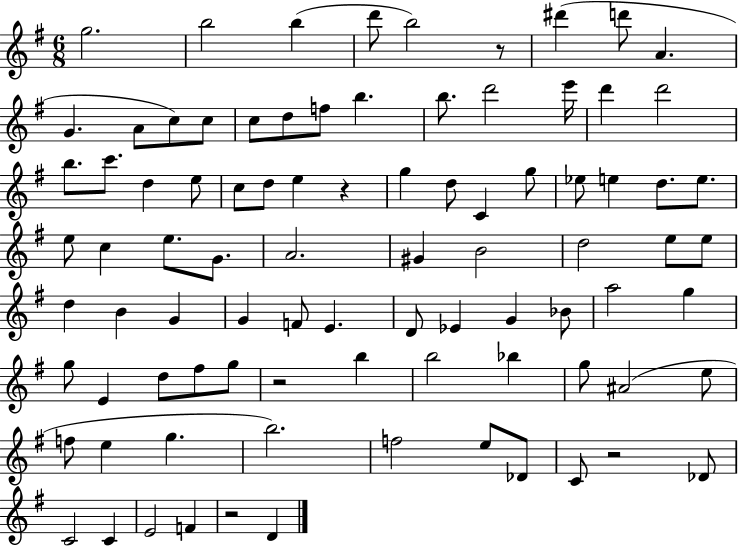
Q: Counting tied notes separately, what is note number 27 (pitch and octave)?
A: D5